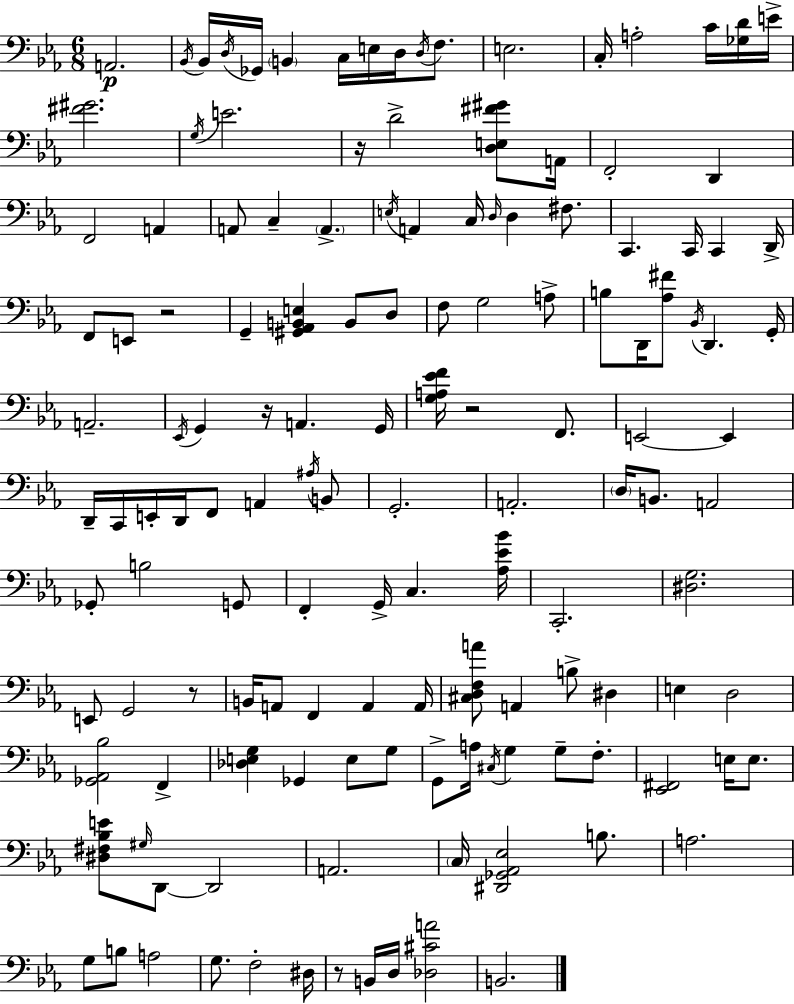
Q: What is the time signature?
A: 6/8